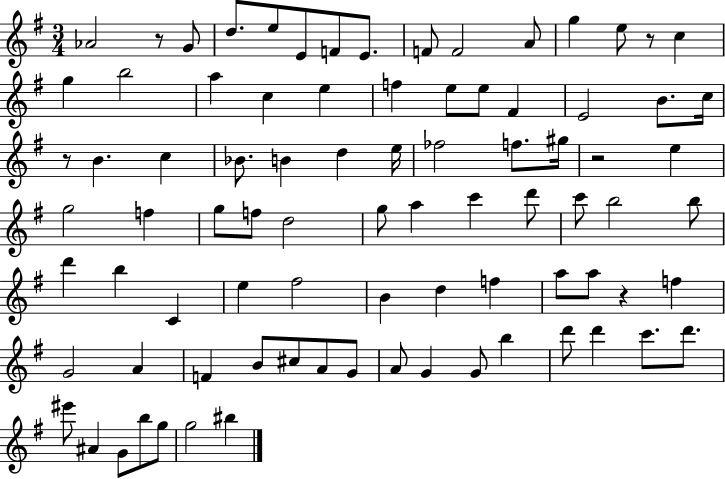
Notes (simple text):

Ab4/h R/e G4/e D5/e. E5/e E4/e F4/e E4/e. F4/e F4/h A4/e G5/q E5/e R/e C5/q G5/q B5/h A5/q C5/q E5/q F5/q E5/e E5/e F#4/q E4/h B4/e. C5/s R/e B4/q. C5/q Bb4/e. B4/q D5/q E5/s Fb5/h F5/e. G#5/s R/h E5/q G5/h F5/q G5/e F5/e D5/h G5/e A5/q C6/q D6/e C6/e B5/h B5/e D6/q B5/q C4/q E5/q F#5/h B4/q D5/q F5/q A5/e A5/e R/q F5/q G4/h A4/q F4/q B4/e C#5/e A4/e G4/e A4/e G4/q G4/e B5/q D6/e D6/q C6/e. D6/e. E#6/e A#4/q G4/e B5/e G5/e G5/h B#5/q